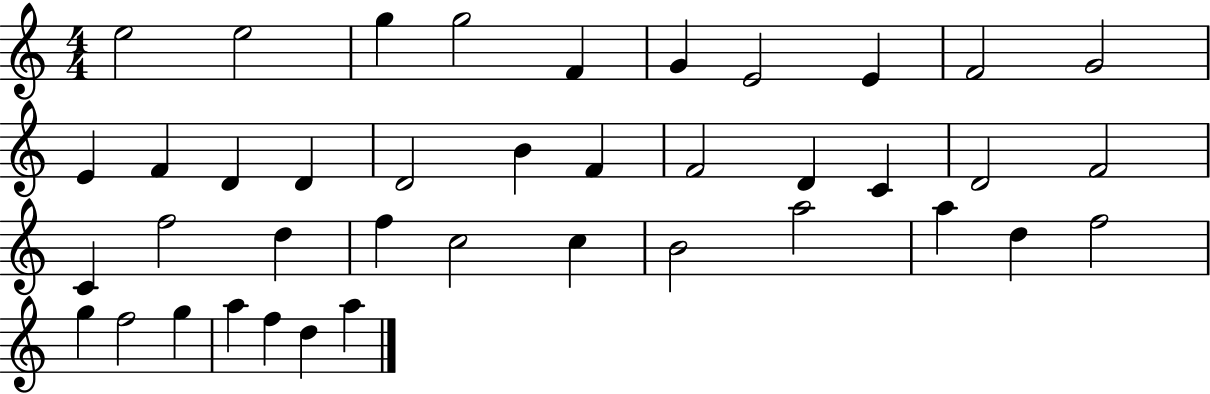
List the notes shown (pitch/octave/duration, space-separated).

E5/h E5/h G5/q G5/h F4/q G4/q E4/h E4/q F4/h G4/h E4/q F4/q D4/q D4/q D4/h B4/q F4/q F4/h D4/q C4/q D4/h F4/h C4/q F5/h D5/q F5/q C5/h C5/q B4/h A5/h A5/q D5/q F5/h G5/q F5/h G5/q A5/q F5/q D5/q A5/q